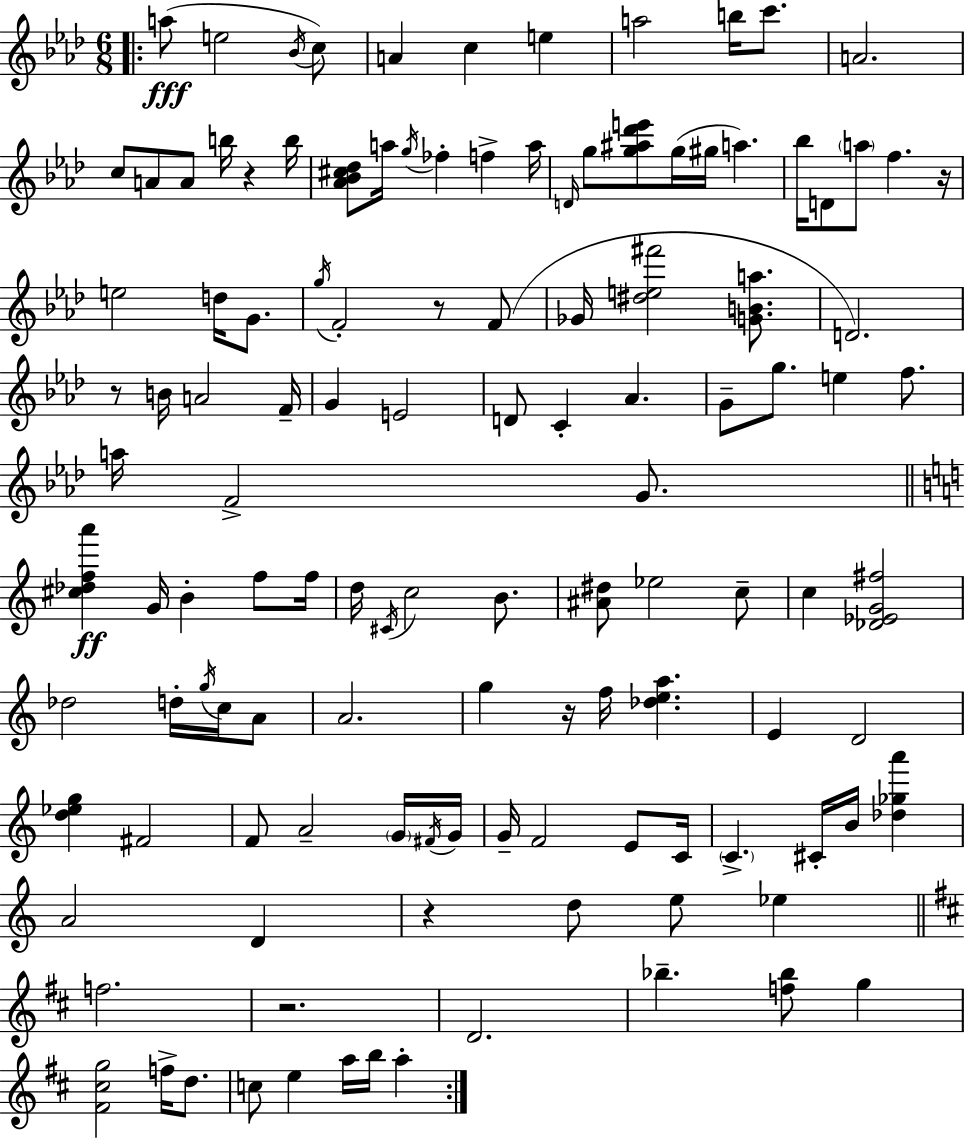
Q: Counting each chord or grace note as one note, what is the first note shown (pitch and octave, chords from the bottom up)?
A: A5